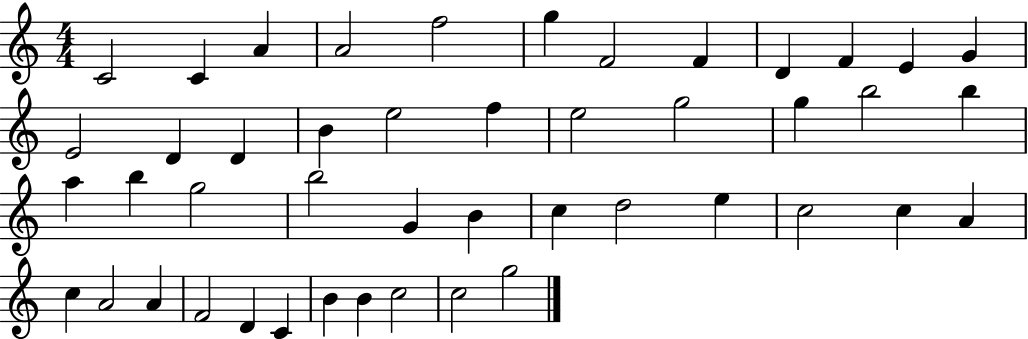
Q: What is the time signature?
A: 4/4